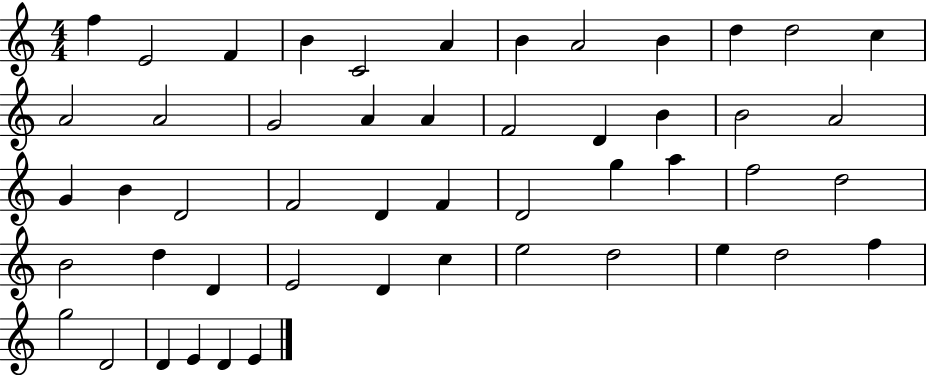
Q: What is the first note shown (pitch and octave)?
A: F5